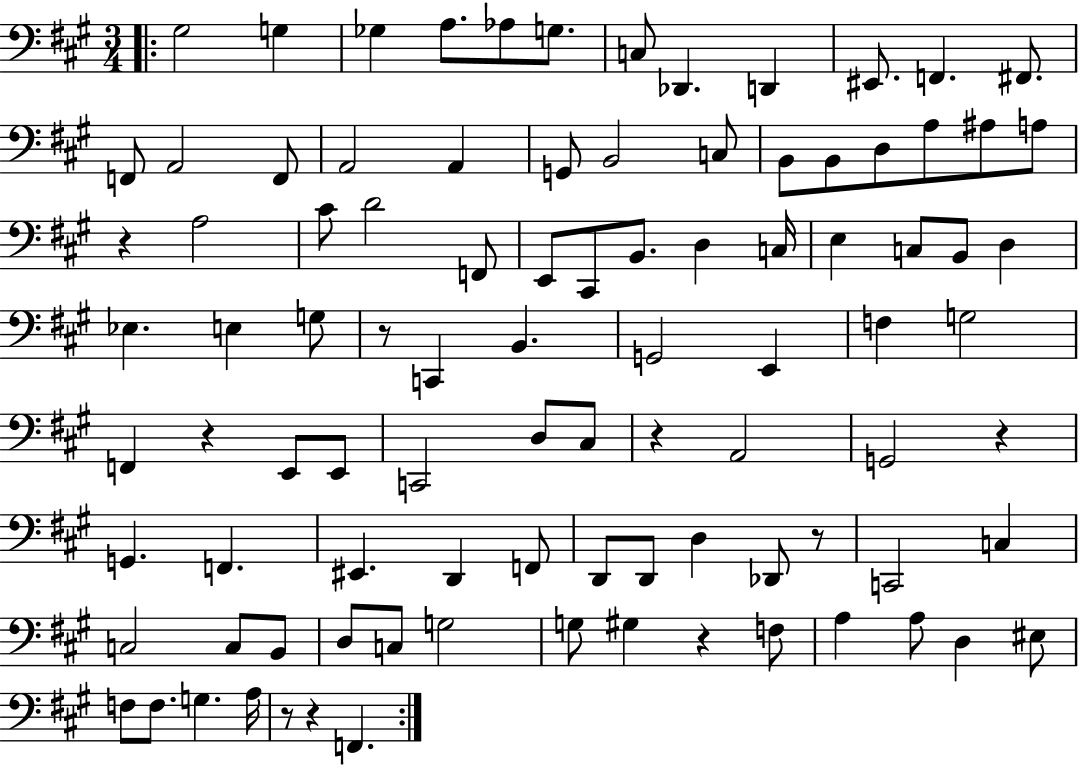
G#3/h G3/q Gb3/q A3/e. Ab3/e G3/e. C3/e Db2/q. D2/q E#2/e. F2/q. F#2/e. F2/e A2/h F2/e A2/h A2/q G2/e B2/h C3/e B2/e B2/e D3/e A3/e A#3/e A3/e R/q A3/h C#4/e D4/h F2/e E2/e C#2/e B2/e. D3/q C3/s E3/q C3/e B2/e D3/q Eb3/q. E3/q G3/e R/e C2/q B2/q. G2/h E2/q F3/q G3/h F2/q R/q E2/e E2/e C2/h D3/e C#3/e R/q A2/h G2/h R/q G2/q. F2/q. E#2/q. D2/q F2/e D2/e D2/e D3/q Db2/e R/e C2/h C3/q C3/h C3/e B2/e D3/e C3/e G3/h G3/e G#3/q R/q F3/e A3/q A3/e D3/q E#3/e F3/e F3/e. G3/q. A3/s R/e R/q F2/q.